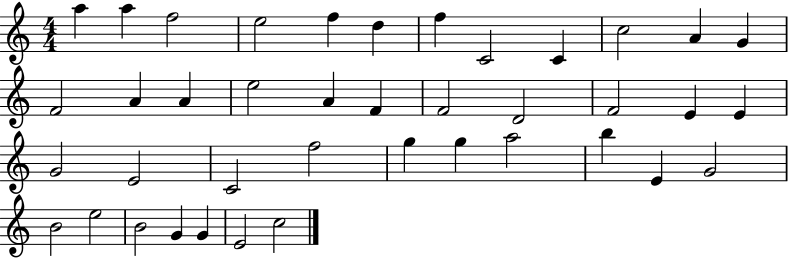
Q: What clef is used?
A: treble